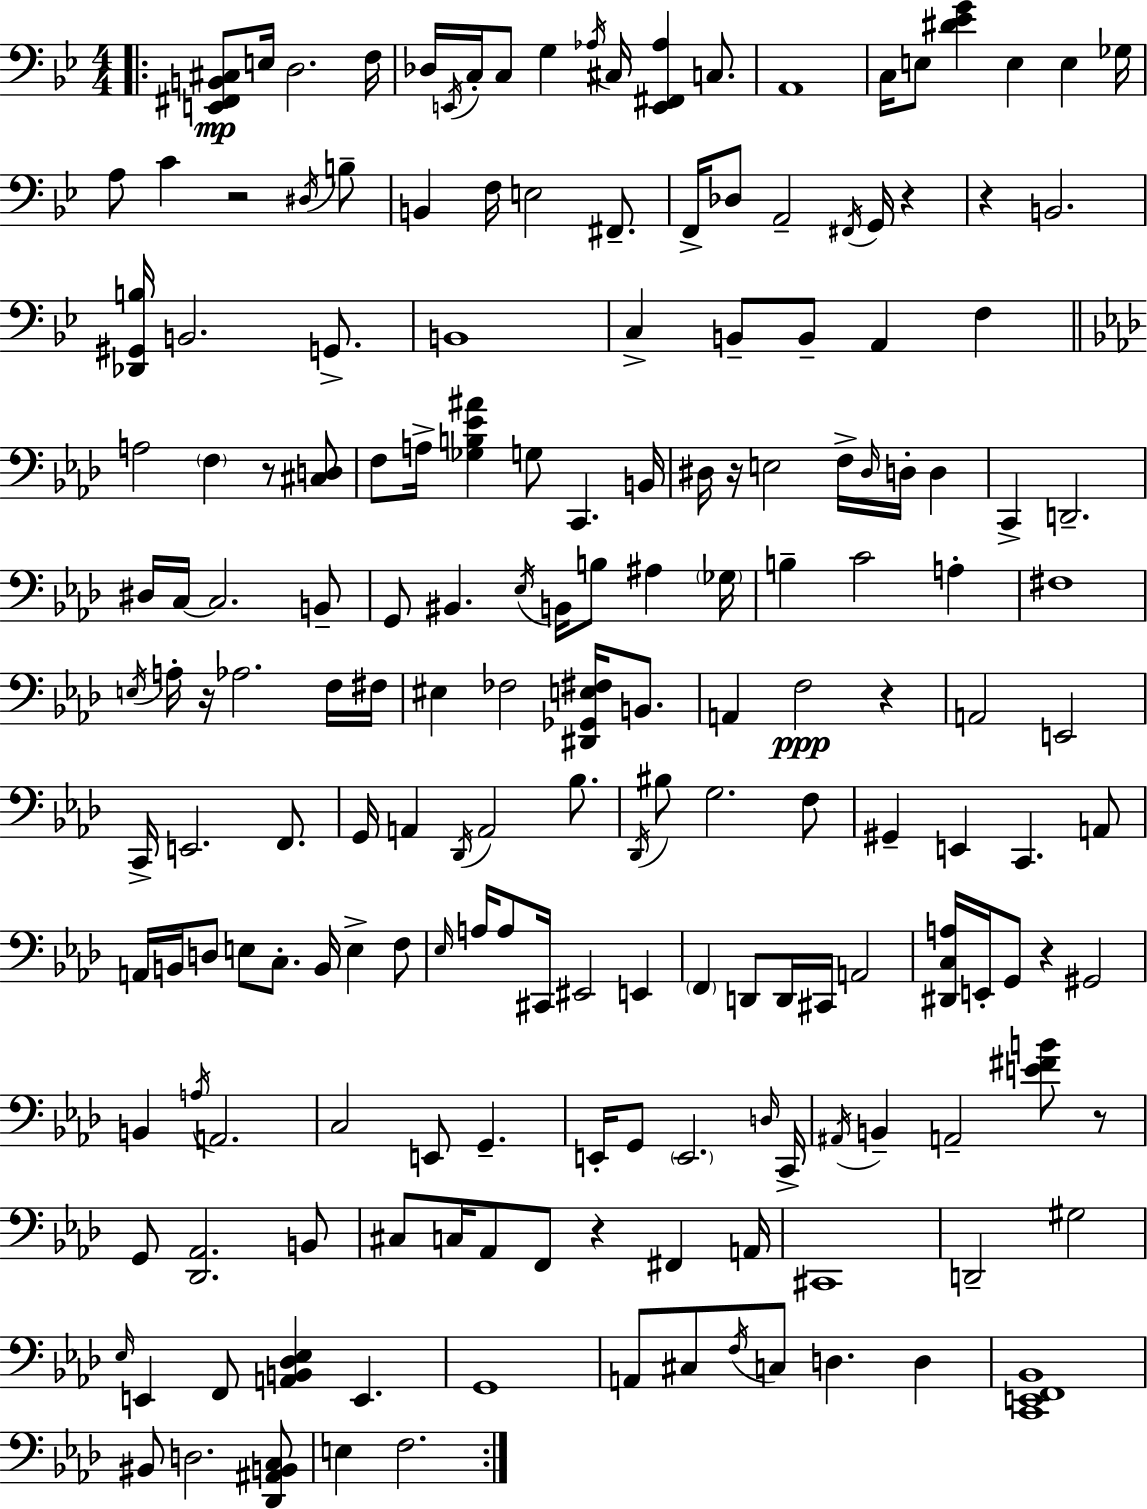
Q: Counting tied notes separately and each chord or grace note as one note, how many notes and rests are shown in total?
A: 182